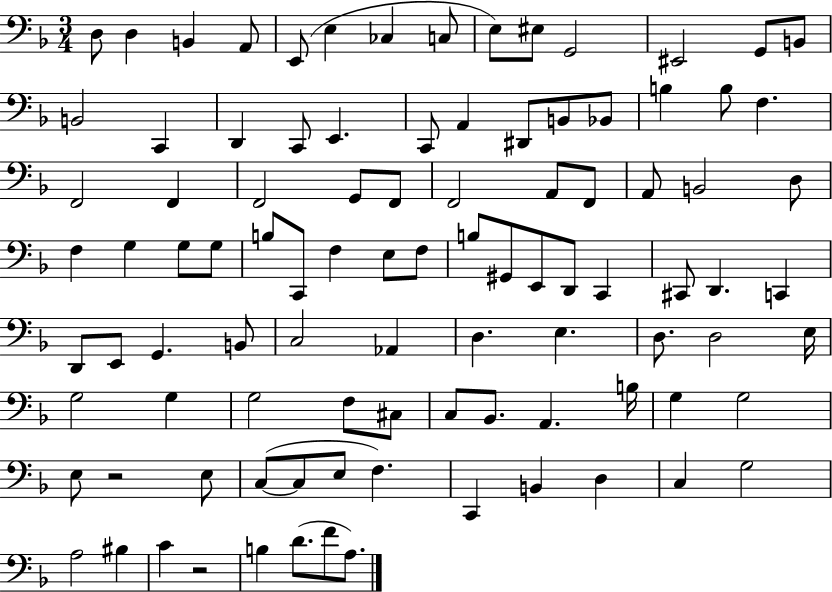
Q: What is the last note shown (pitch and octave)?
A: A3